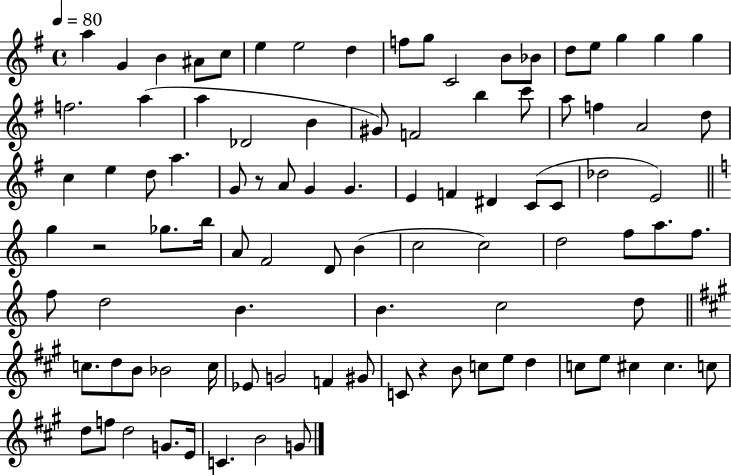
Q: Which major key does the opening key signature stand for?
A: G major